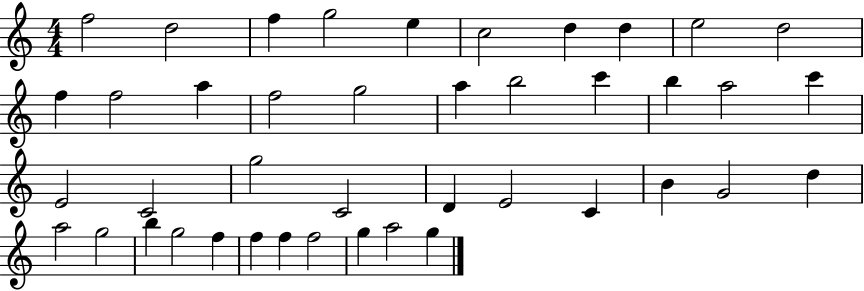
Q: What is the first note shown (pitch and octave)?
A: F5